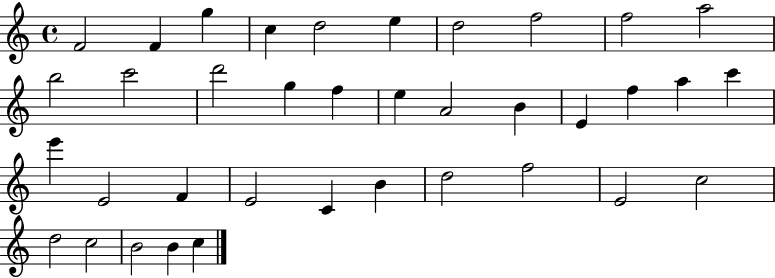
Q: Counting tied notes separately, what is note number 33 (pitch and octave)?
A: D5